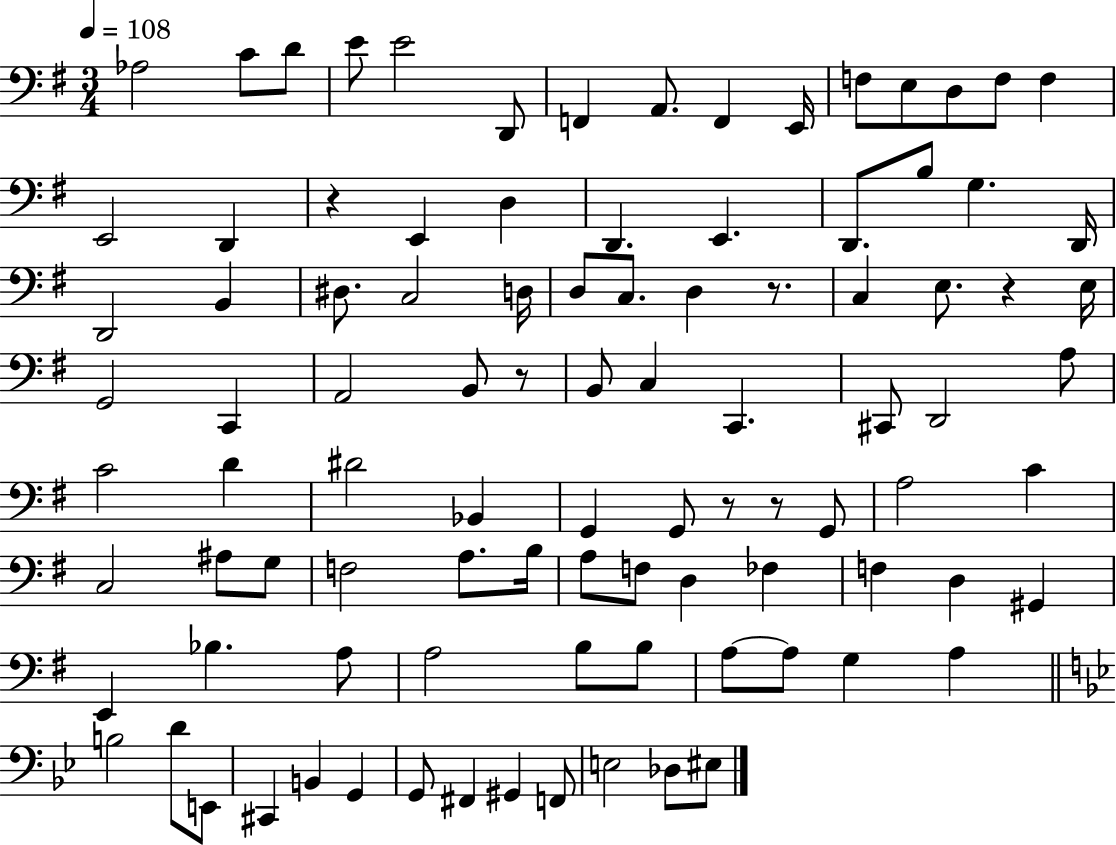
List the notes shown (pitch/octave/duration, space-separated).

Ab3/h C4/e D4/e E4/e E4/h D2/e F2/q A2/e. F2/q E2/s F3/e E3/e D3/e F3/e F3/q E2/h D2/q R/q E2/q D3/q D2/q. E2/q. D2/e. B3/e G3/q. D2/s D2/h B2/q D#3/e. C3/h D3/s D3/e C3/e. D3/q R/e. C3/q E3/e. R/q E3/s G2/h C2/q A2/h B2/e R/e B2/e C3/q C2/q. C#2/e D2/h A3/e C4/h D4/q D#4/h Bb2/q G2/q G2/e R/e R/e G2/e A3/h C4/q C3/h A#3/e G3/e F3/h A3/e. B3/s A3/e F3/e D3/q Fb3/q F3/q D3/q G#2/q E2/q Bb3/q. A3/e A3/h B3/e B3/e A3/e A3/e G3/q A3/q B3/h D4/e E2/e C#2/q B2/q G2/q G2/e F#2/q G#2/q F2/e E3/h Db3/e E#3/e